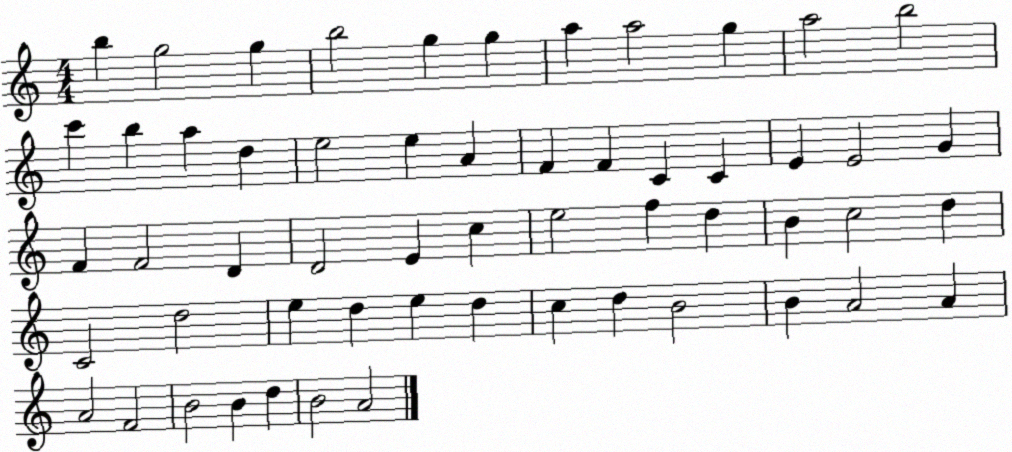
X:1
T:
M:4/4
L:1/8
K:C
b2 g4 g2 | b4 g2 g2 | a2 a4 g2 | a4 b4 |
c'2 b2 a2 d2 | e4 e2 A2 | F2 F2 C2 C2 | E2 E4 G2 |
F2 F4 D2 | D4 E2 c2 | e4 f2 d2 | B2 c4 d2 |
C4 d4 | e2 d2 e2 d2 | c2 d2 B4 | B2 A4 A2 |
A4 F4 | B4 B2 d2 | B4 A4 |]